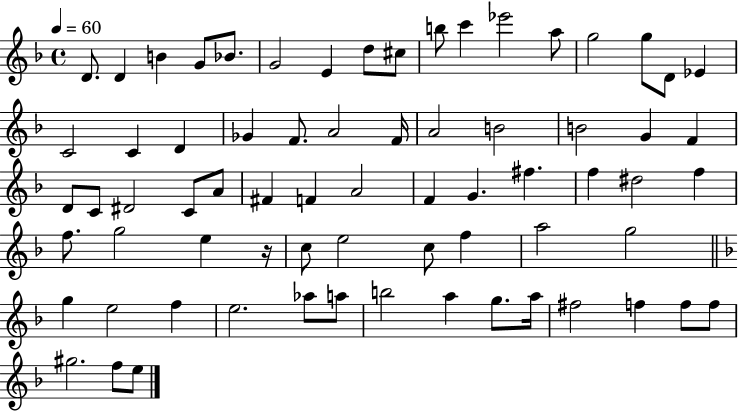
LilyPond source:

{
  \clef treble
  \time 4/4
  \defaultTimeSignature
  \key f \major
  \tempo 4 = 60
  d'8. d'4 b'4 g'8 bes'8. | g'2 e'4 d''8 cis''8 | b''8 c'''4 ees'''2 a''8 | g''2 g''8 d'8 ees'4 | \break c'2 c'4 d'4 | ges'4 f'8. a'2 f'16 | a'2 b'2 | b'2 g'4 f'4 | \break d'8 c'8 dis'2 c'8 a'8 | fis'4 f'4 a'2 | f'4 g'4. fis''4. | f''4 dis''2 f''4 | \break f''8. g''2 e''4 r16 | c''8 e''2 c''8 f''4 | a''2 g''2 | \bar "||" \break \key d \minor g''4 e''2 f''4 | e''2. aes''8 a''8 | b''2 a''4 g''8. a''16 | fis''2 f''4 f''8 f''8 | \break gis''2. f''8 e''8 | \bar "|."
}